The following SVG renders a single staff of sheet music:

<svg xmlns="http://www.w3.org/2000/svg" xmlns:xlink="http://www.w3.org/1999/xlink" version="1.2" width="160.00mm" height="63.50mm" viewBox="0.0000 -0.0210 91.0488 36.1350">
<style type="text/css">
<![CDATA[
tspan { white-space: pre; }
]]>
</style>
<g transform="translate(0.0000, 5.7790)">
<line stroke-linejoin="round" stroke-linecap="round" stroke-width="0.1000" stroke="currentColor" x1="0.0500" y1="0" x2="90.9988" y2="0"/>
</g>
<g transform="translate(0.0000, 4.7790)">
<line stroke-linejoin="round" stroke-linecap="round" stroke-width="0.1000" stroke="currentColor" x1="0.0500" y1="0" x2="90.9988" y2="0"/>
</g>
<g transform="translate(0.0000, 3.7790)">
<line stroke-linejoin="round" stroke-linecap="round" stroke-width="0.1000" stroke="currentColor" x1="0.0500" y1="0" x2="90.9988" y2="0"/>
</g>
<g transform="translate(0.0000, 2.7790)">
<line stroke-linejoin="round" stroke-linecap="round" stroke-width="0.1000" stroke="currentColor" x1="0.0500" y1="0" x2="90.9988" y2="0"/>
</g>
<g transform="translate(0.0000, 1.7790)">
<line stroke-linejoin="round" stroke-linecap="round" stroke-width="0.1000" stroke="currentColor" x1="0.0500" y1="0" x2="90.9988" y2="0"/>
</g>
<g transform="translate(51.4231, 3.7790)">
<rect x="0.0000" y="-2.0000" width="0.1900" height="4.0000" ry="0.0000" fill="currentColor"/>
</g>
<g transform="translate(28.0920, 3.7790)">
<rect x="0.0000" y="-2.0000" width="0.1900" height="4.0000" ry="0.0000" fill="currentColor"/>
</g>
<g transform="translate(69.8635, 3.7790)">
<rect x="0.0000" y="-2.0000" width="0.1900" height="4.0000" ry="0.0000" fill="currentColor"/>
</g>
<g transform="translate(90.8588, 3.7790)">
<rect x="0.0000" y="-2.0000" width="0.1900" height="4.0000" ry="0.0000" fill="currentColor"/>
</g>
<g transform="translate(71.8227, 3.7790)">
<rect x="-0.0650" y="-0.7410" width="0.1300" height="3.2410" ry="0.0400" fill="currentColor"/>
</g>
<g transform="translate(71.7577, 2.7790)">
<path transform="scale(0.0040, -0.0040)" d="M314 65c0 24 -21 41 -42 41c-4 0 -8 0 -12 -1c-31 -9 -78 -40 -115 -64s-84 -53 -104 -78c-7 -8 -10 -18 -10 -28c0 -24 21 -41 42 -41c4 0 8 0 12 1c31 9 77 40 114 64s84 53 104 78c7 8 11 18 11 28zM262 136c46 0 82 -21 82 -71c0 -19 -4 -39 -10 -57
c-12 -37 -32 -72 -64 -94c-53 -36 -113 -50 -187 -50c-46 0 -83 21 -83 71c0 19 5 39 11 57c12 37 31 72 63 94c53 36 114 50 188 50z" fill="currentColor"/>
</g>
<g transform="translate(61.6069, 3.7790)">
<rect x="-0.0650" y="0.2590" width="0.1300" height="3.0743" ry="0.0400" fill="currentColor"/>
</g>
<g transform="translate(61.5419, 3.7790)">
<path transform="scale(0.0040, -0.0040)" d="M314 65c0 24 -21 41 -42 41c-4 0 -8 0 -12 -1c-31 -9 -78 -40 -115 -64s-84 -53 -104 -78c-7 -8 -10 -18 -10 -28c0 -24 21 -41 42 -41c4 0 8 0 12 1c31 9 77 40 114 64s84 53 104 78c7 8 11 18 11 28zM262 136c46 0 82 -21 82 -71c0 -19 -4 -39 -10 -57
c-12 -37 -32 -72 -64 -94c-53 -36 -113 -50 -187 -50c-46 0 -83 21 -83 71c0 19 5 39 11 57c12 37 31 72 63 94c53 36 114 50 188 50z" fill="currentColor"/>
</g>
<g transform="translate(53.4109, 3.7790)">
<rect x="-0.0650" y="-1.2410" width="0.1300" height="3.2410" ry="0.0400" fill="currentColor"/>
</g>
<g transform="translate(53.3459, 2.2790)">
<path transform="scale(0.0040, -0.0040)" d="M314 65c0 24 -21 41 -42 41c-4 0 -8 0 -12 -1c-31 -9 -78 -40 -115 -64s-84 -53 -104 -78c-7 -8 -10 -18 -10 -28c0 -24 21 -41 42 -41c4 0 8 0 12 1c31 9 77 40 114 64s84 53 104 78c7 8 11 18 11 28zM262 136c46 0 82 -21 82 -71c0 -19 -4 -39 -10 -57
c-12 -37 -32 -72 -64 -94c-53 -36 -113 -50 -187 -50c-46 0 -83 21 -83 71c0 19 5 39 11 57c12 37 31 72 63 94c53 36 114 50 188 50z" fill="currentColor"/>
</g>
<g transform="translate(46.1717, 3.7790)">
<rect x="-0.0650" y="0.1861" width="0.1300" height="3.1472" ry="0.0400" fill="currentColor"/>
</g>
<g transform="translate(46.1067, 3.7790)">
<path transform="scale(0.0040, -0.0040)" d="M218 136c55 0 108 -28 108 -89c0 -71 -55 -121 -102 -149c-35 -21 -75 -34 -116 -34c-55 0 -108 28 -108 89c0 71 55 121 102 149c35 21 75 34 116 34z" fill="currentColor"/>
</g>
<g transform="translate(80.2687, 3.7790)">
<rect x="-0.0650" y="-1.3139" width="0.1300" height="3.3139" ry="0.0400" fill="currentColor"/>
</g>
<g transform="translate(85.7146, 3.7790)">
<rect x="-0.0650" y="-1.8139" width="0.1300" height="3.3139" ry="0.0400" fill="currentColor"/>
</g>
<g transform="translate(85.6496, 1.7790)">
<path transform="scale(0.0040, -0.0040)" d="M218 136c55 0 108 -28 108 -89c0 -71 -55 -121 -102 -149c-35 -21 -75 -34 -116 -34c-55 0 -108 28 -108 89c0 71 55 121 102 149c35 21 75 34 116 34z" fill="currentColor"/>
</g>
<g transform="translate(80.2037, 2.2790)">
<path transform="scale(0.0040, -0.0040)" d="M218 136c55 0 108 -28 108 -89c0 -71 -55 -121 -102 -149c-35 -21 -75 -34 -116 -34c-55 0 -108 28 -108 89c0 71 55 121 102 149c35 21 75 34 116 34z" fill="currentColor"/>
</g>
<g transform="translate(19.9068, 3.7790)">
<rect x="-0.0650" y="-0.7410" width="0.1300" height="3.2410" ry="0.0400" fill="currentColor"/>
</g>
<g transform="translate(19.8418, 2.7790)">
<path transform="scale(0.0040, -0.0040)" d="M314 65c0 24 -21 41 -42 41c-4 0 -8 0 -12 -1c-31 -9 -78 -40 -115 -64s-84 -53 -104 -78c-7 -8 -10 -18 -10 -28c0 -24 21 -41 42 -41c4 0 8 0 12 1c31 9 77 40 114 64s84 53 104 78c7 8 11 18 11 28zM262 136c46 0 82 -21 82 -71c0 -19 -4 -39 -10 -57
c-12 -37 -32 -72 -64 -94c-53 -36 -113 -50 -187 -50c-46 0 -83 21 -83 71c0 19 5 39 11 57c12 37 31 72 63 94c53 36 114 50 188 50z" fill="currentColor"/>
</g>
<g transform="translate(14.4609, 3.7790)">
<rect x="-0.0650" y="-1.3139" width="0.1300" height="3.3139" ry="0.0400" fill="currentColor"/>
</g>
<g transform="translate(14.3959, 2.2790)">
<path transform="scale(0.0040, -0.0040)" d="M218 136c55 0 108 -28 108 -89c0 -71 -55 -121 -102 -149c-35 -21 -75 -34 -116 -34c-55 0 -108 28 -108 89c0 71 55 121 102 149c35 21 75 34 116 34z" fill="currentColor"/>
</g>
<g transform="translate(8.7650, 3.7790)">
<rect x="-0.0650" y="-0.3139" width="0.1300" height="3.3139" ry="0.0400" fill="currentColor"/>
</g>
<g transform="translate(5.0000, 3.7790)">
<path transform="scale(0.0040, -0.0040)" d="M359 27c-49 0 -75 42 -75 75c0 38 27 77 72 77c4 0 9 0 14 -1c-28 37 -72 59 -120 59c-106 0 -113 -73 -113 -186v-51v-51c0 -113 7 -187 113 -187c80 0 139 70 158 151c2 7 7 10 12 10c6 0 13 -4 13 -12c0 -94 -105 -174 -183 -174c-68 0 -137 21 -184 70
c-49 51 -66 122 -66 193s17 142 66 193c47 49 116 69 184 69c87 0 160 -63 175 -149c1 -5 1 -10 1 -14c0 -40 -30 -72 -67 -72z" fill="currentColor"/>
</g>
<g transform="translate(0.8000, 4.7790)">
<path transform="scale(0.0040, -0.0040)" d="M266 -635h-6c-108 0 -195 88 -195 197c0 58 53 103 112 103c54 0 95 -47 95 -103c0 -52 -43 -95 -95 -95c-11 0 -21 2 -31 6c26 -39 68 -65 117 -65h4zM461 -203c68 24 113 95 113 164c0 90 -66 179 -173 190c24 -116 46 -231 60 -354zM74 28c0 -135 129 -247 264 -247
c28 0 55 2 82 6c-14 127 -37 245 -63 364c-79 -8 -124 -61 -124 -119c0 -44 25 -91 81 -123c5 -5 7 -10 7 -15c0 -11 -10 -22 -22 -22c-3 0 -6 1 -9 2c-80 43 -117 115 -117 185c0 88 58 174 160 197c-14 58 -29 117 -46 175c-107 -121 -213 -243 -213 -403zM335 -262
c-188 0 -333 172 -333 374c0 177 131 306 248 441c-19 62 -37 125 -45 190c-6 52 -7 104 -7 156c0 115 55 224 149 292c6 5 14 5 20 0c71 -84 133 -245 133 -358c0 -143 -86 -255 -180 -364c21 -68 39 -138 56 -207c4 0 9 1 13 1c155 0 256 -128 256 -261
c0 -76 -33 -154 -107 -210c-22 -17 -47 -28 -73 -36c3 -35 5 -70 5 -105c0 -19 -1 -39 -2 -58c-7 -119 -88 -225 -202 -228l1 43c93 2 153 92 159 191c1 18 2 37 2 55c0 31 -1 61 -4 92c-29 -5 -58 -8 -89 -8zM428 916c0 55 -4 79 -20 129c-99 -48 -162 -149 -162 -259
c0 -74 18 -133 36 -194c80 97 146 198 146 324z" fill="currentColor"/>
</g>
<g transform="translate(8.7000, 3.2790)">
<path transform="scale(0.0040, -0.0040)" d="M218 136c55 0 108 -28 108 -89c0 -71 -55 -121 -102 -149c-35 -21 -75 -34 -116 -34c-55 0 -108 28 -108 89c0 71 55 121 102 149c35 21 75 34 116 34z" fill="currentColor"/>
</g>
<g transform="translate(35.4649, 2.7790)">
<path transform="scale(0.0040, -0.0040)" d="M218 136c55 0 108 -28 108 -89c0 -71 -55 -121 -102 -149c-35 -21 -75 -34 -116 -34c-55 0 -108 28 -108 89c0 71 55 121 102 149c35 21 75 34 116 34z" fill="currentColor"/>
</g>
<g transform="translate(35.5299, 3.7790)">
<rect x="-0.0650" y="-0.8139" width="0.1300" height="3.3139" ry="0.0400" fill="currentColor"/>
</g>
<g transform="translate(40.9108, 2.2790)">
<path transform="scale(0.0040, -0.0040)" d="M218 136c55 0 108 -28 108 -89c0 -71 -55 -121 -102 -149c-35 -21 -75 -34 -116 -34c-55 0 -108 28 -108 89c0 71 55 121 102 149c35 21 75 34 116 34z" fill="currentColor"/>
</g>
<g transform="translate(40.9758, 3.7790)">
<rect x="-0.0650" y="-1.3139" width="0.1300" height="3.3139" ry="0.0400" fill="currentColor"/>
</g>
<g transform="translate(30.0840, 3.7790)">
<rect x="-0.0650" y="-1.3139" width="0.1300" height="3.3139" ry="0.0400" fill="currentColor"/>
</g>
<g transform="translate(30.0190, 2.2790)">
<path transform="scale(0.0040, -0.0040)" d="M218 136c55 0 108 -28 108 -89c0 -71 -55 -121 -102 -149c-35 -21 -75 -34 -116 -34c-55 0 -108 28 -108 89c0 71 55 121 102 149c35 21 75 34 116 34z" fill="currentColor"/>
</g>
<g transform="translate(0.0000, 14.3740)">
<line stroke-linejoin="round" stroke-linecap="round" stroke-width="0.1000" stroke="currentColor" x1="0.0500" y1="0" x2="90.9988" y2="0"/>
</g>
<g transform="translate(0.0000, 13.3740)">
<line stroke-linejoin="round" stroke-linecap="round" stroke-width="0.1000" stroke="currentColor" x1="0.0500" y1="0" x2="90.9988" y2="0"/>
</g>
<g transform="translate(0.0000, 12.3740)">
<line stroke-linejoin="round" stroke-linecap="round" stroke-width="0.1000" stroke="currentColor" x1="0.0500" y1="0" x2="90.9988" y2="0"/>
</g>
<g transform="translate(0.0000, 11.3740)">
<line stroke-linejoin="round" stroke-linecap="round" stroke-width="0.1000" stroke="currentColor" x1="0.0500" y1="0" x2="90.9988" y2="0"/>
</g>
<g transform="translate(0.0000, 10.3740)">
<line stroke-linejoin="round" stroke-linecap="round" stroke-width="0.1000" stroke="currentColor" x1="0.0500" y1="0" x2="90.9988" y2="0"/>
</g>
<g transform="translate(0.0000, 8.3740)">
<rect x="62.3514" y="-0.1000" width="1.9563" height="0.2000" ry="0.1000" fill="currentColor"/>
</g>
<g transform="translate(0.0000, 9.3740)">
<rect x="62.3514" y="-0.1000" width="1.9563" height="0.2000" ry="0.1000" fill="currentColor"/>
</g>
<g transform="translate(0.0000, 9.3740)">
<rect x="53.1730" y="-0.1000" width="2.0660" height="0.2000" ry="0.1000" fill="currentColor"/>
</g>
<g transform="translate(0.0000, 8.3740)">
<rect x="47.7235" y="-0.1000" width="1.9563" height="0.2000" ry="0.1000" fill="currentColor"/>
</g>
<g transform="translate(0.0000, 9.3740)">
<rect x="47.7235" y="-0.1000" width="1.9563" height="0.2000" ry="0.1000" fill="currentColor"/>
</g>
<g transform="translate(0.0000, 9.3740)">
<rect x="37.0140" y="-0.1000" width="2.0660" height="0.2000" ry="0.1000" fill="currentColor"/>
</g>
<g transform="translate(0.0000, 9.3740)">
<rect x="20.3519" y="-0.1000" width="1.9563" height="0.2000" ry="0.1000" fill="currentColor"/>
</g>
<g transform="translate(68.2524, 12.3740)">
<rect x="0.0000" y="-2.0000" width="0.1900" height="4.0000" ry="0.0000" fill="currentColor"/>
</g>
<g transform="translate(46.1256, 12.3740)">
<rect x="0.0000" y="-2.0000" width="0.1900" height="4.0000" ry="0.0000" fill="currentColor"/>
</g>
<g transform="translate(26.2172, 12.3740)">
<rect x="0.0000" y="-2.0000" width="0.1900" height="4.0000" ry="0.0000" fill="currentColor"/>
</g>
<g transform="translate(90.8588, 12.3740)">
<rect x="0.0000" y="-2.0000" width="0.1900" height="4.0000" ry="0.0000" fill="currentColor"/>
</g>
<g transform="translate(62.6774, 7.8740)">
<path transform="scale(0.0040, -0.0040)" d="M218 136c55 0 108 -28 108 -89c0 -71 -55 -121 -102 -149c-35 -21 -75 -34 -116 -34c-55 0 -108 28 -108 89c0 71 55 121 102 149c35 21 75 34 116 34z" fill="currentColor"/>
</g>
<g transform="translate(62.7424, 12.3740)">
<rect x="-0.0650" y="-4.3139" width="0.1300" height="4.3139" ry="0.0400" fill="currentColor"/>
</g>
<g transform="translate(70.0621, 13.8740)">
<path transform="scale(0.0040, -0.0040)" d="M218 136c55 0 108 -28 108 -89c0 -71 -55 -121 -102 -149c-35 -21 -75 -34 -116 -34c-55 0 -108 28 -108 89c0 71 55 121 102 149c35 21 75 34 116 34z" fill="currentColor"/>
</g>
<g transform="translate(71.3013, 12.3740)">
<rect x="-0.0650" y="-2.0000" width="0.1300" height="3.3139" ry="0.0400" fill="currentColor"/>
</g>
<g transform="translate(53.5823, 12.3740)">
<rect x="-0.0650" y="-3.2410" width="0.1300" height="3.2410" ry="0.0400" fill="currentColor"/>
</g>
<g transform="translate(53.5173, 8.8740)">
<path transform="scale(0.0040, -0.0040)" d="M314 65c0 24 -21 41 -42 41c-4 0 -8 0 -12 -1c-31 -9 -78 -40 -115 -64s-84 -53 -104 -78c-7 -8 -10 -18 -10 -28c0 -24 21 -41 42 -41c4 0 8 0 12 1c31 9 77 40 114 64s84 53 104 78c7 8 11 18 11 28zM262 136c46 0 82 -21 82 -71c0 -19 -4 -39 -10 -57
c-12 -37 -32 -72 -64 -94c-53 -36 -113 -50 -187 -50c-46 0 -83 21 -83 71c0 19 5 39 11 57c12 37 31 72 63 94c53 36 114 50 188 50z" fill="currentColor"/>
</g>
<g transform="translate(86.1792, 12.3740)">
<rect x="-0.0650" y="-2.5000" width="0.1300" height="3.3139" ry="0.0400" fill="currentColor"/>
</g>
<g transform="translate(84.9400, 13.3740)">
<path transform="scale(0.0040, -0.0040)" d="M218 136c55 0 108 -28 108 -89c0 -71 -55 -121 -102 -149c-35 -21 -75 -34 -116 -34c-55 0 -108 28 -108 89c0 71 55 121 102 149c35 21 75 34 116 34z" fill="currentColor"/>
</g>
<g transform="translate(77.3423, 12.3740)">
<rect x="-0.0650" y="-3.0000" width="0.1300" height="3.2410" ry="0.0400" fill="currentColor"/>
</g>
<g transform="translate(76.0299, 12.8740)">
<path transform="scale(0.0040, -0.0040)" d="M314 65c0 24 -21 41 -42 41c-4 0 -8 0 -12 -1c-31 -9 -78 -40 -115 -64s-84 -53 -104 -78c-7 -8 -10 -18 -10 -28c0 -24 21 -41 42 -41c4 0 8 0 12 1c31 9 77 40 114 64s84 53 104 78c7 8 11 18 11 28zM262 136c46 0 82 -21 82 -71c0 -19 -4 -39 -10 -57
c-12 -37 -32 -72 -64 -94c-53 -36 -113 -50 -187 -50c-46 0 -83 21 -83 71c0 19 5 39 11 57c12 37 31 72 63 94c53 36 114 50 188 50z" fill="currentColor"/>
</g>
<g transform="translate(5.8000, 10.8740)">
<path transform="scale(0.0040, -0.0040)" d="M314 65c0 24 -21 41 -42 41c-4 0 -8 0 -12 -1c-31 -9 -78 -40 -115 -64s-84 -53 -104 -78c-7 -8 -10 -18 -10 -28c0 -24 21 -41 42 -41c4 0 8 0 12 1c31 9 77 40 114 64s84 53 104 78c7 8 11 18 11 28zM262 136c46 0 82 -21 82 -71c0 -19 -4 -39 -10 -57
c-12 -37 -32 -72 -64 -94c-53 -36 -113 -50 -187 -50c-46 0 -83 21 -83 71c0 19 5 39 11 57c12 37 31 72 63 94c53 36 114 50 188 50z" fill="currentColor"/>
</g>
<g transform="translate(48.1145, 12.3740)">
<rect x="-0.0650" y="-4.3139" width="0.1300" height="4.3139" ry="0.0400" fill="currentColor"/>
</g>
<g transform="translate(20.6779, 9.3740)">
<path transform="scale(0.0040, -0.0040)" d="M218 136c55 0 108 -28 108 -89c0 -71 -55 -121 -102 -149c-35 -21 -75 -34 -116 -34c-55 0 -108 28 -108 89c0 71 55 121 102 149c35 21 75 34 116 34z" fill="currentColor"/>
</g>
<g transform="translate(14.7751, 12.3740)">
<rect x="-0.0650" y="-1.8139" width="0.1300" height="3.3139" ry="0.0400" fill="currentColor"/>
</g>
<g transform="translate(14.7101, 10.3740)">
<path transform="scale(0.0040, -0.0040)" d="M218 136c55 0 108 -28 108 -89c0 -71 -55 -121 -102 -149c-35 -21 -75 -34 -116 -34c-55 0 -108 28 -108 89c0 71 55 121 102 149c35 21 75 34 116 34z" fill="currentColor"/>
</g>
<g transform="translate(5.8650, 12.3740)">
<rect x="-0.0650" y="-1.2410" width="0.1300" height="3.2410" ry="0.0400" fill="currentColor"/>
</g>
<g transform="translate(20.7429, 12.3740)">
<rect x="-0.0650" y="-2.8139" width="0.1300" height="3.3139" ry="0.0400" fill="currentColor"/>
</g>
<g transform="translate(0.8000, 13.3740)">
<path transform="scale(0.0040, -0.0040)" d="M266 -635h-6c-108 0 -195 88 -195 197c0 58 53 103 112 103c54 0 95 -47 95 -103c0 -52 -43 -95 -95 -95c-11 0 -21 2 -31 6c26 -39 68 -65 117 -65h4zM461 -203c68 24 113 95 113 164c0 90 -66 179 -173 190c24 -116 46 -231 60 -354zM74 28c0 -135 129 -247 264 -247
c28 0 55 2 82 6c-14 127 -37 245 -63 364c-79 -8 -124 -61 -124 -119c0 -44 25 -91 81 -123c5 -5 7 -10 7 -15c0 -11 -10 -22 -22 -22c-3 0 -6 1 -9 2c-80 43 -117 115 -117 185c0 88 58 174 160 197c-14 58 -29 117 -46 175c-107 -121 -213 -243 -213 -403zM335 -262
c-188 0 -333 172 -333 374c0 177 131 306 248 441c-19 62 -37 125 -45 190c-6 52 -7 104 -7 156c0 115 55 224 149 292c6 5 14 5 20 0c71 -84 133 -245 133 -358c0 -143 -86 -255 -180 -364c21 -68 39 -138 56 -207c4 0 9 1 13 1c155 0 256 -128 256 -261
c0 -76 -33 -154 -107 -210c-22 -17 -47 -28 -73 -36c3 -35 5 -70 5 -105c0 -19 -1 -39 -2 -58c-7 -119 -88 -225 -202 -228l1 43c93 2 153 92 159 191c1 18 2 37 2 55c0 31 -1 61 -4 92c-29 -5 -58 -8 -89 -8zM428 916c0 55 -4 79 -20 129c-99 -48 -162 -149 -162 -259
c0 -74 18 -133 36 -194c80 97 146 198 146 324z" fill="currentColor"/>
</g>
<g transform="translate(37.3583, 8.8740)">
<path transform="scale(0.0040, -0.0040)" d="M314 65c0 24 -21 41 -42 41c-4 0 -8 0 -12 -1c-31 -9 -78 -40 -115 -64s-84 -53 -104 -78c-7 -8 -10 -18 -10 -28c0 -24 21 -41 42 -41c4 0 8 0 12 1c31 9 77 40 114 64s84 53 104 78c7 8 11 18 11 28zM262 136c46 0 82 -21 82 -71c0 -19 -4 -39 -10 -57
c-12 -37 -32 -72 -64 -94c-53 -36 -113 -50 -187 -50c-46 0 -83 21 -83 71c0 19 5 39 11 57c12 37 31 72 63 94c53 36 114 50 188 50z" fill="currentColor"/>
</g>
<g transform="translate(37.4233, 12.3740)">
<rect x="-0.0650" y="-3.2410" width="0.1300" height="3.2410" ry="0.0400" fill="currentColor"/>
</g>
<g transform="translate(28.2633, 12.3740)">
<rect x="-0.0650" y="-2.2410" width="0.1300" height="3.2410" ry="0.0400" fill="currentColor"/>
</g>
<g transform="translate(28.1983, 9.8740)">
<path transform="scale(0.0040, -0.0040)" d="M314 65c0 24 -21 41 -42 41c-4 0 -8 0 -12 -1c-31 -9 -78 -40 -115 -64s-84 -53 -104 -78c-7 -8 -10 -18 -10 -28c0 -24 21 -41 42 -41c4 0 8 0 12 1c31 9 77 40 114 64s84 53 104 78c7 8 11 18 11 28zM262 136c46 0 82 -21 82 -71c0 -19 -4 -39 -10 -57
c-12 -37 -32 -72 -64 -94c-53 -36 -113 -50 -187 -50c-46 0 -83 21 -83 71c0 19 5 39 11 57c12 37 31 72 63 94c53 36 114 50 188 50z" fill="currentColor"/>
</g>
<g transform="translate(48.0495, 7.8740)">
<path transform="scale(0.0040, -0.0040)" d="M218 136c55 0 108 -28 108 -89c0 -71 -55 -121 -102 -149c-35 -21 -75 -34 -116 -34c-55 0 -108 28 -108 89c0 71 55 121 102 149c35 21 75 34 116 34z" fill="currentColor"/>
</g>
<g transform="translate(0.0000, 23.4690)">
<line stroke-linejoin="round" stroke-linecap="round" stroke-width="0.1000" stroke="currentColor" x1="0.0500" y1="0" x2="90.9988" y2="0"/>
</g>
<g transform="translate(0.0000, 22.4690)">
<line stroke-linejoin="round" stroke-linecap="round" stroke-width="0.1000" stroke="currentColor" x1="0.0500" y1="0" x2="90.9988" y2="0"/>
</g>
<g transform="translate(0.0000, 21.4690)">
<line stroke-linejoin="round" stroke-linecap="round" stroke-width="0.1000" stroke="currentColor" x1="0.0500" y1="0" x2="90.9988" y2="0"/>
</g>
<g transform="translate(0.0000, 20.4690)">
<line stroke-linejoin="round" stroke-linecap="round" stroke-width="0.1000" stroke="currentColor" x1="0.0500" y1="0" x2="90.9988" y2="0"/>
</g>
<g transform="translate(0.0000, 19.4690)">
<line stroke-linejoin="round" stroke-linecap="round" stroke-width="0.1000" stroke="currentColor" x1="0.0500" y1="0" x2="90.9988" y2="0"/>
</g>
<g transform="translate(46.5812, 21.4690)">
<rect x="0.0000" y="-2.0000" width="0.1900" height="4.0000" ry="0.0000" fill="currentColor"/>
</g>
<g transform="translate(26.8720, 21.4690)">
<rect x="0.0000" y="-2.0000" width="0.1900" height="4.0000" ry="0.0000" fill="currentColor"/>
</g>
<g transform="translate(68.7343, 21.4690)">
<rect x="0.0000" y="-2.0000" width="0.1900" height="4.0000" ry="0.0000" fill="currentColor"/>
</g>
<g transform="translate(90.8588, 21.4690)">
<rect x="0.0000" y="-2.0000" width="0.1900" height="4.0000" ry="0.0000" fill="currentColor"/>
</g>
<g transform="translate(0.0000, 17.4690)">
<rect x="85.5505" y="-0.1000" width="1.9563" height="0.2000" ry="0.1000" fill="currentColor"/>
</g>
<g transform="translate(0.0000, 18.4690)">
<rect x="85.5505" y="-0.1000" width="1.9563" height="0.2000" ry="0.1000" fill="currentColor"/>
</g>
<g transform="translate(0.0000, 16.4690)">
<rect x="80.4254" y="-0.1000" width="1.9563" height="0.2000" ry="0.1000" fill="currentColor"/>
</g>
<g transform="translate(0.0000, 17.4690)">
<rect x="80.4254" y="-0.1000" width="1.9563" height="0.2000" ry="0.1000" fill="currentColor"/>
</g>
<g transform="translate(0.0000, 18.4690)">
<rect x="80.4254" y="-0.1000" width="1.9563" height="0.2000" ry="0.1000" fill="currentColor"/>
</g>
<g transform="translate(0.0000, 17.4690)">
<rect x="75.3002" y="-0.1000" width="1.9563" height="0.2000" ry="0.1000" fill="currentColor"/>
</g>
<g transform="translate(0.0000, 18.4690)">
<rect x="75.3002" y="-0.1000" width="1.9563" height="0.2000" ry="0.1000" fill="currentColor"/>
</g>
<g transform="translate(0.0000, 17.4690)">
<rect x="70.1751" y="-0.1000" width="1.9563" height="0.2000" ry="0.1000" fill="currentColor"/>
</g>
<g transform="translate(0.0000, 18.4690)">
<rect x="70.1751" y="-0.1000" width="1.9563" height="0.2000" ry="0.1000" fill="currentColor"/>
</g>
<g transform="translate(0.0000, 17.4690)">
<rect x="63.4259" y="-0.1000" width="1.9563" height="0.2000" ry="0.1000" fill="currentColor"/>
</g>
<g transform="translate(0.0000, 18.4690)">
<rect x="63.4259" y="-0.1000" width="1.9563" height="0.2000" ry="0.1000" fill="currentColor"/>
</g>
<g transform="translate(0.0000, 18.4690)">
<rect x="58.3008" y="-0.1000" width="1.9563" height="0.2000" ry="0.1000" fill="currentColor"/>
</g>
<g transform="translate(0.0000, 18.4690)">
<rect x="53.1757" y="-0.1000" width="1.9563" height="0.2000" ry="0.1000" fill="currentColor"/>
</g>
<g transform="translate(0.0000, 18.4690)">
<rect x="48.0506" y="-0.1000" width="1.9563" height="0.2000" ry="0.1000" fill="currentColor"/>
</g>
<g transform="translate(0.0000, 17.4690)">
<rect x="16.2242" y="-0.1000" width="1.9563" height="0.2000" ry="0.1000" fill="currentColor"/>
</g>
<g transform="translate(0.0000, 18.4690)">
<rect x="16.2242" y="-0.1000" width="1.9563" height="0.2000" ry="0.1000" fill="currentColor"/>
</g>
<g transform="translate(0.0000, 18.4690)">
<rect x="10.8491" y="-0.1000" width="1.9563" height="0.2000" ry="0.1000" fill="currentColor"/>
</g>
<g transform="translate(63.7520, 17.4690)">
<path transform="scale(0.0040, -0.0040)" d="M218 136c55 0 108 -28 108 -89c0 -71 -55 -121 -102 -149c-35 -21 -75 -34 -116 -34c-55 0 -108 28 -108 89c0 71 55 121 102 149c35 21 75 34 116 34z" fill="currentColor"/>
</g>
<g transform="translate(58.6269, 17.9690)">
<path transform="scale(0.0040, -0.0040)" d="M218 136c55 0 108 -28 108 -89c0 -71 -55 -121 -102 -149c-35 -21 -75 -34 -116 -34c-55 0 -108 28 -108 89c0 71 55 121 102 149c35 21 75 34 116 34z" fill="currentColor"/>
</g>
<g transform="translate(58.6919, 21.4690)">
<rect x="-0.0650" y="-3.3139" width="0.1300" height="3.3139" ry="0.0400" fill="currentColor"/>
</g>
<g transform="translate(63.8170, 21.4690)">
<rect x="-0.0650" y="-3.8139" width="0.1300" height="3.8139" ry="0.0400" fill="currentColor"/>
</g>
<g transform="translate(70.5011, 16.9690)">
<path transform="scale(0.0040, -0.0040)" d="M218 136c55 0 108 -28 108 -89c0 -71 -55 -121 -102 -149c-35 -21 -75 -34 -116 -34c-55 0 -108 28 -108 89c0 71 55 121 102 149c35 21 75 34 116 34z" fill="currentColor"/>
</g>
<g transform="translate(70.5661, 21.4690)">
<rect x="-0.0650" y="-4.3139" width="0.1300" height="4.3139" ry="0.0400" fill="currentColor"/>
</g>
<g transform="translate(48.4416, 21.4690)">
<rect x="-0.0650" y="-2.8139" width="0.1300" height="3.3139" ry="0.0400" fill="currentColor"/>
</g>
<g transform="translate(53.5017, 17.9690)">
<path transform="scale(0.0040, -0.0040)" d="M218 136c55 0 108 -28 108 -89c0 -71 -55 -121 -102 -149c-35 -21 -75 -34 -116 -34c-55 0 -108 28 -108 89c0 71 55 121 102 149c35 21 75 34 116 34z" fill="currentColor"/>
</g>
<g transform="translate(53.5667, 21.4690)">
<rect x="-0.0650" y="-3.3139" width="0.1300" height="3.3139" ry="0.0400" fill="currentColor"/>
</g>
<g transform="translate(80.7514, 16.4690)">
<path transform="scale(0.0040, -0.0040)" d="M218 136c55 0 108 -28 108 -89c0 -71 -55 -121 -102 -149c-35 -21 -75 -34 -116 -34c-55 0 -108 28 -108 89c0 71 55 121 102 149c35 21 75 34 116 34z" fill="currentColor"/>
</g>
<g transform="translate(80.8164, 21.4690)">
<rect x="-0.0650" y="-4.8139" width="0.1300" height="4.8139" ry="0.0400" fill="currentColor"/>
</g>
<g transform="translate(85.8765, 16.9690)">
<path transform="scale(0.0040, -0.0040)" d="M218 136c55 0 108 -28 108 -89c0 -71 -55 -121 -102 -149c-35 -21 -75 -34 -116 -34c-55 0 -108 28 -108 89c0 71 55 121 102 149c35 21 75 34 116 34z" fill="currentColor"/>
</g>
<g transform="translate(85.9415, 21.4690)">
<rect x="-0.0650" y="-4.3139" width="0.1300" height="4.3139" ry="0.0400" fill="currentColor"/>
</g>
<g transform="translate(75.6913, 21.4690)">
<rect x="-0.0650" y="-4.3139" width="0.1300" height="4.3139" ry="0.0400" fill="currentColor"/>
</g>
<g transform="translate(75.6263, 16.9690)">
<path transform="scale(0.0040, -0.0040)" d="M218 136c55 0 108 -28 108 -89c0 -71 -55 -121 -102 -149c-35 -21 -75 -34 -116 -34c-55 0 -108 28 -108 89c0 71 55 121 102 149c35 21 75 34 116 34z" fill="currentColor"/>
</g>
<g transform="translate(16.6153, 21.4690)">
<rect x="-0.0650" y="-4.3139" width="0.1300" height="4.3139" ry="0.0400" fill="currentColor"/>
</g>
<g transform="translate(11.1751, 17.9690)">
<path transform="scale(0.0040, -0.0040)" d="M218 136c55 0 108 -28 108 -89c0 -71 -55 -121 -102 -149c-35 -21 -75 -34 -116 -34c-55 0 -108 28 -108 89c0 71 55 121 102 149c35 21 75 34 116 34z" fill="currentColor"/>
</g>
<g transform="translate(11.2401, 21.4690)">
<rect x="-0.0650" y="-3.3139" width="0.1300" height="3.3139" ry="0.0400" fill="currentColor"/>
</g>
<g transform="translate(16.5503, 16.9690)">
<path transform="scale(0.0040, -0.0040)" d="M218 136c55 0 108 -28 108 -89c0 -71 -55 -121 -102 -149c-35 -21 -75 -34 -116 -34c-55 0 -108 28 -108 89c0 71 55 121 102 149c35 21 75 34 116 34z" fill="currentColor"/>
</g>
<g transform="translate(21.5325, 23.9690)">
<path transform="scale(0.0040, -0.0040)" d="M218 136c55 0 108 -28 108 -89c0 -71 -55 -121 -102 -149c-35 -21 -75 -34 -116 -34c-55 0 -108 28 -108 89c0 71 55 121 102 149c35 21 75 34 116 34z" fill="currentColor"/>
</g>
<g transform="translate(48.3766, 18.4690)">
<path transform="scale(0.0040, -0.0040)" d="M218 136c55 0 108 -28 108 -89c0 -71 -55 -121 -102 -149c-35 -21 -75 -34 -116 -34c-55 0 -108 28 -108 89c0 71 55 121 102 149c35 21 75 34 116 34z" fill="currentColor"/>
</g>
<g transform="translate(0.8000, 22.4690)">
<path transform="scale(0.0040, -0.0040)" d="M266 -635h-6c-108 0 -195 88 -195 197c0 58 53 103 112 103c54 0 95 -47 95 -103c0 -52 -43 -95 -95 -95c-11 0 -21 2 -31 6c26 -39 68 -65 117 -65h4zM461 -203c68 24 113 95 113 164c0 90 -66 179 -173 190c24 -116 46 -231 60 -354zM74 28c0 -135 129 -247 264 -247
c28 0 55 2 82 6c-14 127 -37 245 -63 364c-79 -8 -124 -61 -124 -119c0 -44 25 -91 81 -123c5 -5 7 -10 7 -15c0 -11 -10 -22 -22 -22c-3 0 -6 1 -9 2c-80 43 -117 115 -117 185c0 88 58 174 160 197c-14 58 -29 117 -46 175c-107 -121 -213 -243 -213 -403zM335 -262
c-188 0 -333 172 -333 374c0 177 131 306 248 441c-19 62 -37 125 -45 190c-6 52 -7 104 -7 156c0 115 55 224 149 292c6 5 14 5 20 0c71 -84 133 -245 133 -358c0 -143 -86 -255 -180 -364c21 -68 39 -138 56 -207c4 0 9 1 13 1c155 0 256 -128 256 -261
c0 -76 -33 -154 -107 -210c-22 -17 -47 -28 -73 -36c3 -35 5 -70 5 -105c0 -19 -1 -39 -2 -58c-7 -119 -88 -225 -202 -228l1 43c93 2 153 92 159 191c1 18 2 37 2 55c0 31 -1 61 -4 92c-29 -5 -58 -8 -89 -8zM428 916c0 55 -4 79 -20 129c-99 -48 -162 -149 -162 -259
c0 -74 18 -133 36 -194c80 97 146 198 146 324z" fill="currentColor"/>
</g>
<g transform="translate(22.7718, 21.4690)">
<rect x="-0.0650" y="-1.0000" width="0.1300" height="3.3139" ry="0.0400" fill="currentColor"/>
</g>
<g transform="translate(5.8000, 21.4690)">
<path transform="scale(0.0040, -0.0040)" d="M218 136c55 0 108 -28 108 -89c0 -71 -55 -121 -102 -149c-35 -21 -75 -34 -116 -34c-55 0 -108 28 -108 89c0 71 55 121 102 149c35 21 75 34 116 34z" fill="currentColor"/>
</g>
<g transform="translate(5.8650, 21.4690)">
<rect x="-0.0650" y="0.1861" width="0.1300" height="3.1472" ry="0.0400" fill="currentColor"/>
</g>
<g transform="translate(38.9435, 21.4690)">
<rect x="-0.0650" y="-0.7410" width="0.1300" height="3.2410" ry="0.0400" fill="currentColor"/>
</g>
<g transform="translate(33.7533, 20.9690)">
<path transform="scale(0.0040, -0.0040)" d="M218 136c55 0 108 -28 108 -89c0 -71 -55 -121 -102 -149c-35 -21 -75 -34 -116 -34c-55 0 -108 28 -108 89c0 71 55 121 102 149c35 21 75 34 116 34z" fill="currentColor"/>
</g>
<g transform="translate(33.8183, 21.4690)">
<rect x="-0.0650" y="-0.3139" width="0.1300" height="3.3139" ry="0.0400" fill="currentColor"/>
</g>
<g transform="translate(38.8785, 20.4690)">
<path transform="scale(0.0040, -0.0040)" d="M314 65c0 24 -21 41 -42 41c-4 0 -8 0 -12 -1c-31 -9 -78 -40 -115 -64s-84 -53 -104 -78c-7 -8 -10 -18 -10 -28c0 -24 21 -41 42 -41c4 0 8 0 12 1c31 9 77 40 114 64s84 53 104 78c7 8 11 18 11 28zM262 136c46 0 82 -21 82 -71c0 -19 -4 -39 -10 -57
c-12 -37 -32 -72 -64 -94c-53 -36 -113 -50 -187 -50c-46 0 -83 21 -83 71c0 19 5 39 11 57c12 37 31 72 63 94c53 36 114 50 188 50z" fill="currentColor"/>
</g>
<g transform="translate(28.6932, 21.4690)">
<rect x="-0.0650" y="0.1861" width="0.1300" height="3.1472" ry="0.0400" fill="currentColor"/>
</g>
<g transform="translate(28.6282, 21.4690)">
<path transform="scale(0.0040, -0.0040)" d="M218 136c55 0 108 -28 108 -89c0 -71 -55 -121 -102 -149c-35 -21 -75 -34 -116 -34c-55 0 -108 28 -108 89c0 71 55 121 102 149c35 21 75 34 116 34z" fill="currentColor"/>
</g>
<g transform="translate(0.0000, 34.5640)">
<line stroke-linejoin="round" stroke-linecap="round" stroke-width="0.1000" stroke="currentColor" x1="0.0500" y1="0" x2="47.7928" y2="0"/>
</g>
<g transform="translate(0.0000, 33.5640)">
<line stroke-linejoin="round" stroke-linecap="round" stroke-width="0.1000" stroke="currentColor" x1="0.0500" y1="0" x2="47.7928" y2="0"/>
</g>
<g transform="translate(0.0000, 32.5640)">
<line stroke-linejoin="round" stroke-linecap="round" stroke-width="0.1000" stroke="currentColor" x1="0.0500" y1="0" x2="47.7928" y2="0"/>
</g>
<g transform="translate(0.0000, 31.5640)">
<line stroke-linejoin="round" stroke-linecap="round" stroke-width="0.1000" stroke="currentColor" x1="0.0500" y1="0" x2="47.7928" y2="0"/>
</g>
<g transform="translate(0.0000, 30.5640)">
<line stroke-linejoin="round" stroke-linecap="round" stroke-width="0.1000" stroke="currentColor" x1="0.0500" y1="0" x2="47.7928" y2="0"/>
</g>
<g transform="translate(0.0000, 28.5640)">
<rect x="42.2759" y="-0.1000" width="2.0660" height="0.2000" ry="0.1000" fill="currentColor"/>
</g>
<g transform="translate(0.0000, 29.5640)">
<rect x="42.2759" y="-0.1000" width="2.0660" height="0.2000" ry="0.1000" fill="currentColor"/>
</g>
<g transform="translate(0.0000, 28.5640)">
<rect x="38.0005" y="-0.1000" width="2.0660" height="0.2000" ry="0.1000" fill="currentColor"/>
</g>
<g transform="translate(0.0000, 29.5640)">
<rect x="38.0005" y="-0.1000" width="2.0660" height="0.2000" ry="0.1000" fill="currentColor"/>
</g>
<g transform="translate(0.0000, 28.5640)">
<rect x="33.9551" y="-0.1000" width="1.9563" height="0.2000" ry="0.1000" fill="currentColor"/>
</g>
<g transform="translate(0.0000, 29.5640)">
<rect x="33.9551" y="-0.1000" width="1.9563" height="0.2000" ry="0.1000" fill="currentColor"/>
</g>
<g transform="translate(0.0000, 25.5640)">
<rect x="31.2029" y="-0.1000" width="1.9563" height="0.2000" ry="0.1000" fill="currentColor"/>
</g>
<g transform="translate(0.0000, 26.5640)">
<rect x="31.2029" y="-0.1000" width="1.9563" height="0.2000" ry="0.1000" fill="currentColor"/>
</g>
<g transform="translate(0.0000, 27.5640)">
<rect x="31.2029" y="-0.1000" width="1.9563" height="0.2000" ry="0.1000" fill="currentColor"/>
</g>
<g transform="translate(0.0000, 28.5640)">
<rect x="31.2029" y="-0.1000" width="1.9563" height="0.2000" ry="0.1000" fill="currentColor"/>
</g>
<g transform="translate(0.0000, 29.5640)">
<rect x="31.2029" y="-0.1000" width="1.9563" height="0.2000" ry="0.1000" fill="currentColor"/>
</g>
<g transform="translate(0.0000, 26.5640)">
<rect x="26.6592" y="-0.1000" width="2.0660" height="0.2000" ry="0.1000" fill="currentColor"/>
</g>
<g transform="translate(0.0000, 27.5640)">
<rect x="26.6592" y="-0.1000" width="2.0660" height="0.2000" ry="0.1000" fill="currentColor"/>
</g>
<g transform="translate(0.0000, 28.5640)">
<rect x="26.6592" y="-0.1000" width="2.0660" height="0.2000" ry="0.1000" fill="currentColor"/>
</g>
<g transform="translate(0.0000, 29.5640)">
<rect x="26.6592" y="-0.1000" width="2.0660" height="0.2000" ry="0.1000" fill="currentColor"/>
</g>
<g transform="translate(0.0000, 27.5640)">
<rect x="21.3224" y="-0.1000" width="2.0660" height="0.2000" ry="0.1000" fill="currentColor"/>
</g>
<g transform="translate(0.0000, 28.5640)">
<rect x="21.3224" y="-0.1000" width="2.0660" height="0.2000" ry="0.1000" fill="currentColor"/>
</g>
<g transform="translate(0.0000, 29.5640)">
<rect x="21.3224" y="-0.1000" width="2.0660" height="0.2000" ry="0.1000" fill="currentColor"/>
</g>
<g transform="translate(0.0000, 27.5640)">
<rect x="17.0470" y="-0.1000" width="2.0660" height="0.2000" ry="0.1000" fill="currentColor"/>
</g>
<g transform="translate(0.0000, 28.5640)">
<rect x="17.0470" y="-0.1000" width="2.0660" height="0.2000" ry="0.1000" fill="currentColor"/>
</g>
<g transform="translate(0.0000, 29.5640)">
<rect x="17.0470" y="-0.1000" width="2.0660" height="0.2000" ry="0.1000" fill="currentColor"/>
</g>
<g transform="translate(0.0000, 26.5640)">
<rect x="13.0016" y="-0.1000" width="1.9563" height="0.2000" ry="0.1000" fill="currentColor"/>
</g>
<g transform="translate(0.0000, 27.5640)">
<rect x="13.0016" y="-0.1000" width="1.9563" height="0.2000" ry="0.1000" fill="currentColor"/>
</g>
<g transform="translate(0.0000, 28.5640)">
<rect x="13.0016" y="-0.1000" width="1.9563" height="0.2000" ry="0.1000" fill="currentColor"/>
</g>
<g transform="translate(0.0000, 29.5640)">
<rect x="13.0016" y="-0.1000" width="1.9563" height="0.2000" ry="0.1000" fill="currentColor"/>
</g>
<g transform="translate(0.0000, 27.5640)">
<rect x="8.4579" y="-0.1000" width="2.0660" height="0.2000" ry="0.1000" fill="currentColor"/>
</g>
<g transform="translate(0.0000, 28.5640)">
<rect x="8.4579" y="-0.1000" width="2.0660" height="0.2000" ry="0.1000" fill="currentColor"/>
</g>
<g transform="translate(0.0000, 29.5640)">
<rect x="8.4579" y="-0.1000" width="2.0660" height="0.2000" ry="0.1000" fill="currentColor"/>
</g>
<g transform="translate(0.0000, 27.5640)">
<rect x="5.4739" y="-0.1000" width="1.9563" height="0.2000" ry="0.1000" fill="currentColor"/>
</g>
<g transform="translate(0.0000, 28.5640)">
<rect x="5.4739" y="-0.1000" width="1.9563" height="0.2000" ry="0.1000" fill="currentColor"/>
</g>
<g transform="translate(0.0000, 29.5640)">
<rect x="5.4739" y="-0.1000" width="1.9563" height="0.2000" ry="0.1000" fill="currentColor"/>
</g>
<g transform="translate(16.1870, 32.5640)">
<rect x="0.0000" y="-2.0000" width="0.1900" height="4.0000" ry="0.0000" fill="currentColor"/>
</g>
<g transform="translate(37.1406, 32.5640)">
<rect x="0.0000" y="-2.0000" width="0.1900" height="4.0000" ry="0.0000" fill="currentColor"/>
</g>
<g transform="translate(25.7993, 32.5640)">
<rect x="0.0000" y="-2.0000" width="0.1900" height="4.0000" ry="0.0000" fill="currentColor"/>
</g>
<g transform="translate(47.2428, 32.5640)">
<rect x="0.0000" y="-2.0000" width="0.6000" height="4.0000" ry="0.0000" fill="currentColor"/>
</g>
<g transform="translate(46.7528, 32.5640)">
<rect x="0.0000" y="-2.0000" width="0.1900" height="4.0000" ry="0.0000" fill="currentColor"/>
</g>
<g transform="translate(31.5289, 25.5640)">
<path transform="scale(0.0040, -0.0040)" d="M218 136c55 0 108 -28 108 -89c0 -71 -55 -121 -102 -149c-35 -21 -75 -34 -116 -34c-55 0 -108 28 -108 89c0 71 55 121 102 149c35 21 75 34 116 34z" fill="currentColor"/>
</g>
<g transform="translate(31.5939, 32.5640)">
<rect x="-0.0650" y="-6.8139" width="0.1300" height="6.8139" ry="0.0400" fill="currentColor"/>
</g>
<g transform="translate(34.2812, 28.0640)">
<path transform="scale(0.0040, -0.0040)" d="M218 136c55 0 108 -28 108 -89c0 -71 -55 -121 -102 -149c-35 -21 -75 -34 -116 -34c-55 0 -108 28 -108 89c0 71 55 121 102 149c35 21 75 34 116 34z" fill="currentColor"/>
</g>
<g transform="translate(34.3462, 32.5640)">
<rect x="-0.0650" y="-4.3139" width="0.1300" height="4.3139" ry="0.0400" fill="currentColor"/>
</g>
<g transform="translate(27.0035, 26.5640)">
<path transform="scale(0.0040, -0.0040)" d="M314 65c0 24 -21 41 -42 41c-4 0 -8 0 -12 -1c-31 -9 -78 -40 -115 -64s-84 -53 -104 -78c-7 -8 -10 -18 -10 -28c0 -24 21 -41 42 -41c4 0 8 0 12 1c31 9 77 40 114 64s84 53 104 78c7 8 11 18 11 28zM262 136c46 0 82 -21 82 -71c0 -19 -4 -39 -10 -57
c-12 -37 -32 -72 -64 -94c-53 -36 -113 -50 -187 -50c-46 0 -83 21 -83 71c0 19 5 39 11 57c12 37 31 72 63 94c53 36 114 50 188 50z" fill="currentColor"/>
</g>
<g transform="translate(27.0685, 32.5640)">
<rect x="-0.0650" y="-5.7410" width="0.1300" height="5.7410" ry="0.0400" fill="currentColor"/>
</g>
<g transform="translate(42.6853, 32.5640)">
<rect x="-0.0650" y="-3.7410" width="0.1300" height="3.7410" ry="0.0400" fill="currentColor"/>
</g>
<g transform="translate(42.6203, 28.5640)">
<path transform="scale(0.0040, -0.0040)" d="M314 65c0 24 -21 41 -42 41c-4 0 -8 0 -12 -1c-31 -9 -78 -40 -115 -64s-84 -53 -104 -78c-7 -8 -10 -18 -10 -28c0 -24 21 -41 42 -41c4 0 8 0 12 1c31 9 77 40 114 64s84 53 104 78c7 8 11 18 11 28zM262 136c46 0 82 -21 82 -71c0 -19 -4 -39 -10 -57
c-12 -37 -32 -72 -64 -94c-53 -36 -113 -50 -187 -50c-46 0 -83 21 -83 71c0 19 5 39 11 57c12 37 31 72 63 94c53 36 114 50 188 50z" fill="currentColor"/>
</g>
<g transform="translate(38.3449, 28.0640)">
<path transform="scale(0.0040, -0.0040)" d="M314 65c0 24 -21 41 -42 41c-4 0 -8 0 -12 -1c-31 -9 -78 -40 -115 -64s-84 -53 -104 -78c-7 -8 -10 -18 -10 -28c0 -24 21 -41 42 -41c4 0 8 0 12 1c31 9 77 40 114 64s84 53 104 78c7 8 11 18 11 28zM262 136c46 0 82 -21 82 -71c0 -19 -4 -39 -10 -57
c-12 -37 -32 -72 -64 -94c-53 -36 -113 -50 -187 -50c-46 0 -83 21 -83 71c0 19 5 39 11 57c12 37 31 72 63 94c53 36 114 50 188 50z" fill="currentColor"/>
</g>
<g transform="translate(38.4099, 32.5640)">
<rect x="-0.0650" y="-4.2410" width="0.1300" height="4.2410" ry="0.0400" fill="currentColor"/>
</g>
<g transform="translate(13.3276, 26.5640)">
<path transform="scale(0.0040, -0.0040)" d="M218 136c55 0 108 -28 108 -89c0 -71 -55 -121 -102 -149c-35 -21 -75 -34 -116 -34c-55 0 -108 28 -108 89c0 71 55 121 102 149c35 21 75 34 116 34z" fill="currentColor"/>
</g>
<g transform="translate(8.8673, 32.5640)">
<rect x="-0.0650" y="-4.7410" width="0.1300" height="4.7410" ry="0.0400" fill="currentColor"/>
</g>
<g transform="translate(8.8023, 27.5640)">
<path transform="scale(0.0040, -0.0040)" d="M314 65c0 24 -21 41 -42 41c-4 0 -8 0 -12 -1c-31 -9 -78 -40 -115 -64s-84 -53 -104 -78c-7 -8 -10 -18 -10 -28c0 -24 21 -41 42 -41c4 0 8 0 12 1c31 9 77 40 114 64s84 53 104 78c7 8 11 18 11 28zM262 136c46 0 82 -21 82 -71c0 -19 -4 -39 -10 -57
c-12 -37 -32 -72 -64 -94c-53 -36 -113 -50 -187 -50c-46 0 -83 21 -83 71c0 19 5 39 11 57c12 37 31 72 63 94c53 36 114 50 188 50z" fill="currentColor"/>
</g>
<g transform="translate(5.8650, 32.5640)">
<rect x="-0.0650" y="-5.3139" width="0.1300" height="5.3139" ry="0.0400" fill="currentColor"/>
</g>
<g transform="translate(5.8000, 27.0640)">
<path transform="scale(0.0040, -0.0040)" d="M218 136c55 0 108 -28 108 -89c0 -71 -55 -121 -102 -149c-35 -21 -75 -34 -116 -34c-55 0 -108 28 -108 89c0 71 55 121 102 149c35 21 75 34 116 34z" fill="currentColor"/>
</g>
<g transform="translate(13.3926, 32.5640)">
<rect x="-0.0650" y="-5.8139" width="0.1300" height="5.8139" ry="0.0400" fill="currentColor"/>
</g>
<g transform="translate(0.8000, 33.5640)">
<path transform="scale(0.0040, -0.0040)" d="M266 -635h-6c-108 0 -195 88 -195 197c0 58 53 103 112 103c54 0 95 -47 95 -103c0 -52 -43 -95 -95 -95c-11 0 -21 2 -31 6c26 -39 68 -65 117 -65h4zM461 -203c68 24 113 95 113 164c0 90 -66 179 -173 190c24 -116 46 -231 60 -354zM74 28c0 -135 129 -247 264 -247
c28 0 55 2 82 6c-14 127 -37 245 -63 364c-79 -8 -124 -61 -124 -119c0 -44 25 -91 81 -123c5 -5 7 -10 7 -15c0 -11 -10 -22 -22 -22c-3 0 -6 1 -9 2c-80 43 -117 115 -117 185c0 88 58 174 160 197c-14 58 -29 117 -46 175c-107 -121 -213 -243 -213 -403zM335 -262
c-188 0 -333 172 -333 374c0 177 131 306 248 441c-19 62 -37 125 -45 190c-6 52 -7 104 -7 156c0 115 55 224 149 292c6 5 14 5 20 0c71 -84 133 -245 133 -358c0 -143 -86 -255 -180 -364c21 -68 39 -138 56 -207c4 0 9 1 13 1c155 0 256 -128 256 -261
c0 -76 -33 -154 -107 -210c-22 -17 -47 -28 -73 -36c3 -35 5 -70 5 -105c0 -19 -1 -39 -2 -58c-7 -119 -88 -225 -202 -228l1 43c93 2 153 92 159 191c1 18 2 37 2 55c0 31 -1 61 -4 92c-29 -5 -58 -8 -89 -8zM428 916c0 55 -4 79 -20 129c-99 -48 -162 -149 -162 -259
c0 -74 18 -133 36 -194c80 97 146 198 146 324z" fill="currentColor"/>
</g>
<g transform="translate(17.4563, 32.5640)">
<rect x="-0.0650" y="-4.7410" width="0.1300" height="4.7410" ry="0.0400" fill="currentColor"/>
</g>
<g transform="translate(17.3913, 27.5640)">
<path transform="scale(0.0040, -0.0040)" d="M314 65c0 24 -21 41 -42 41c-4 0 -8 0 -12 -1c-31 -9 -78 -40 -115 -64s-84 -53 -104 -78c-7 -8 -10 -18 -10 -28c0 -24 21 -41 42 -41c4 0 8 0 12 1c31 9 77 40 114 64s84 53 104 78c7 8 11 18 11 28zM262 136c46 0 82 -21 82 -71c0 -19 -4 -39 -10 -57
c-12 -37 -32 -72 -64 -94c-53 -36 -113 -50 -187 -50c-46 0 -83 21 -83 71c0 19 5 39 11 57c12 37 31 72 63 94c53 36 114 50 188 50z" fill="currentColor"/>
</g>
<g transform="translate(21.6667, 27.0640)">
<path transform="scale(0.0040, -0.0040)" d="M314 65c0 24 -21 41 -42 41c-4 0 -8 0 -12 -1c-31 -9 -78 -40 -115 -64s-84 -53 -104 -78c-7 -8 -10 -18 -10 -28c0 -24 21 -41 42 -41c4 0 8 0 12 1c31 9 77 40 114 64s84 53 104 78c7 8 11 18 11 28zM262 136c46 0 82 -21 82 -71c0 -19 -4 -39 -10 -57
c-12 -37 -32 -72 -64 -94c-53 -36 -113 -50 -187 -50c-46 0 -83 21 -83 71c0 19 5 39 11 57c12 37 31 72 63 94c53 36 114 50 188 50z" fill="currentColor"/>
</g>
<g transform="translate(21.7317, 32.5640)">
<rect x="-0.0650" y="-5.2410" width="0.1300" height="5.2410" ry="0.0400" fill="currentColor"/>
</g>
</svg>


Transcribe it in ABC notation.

X:1
T:
M:C
L:1/8
K:C
c2 e2 d4 | e2 d2 e2 B2 | e4 B4 | d4 e2 f2 |
e4 f2 a2 | g4 b4 | d'2 b4 d'2 | F2 A4 G2 |
B2 b2 d'2 D2 | B2 c2 d4 | a2 b2 b2 c'2 | d'2 d'2 e'2 d'2 |
f'2 e'4 g'2 | e'4 f'4 | g'4 b'2 d'2 | d'4 c'4 |]